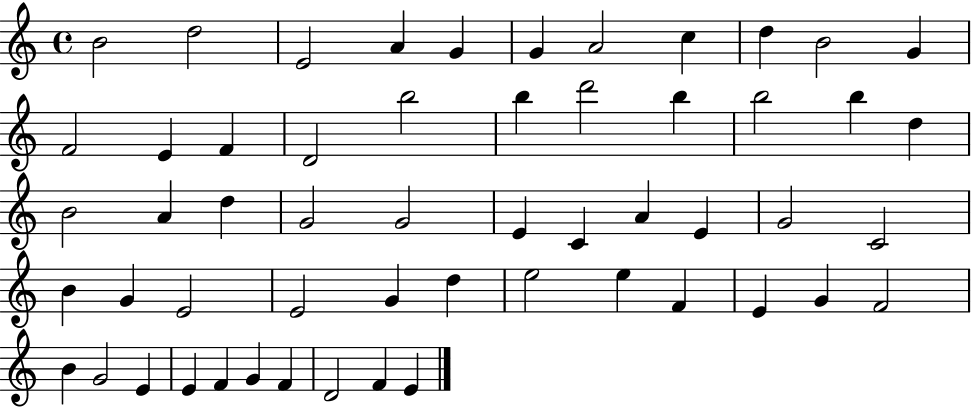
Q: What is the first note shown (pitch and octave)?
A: B4